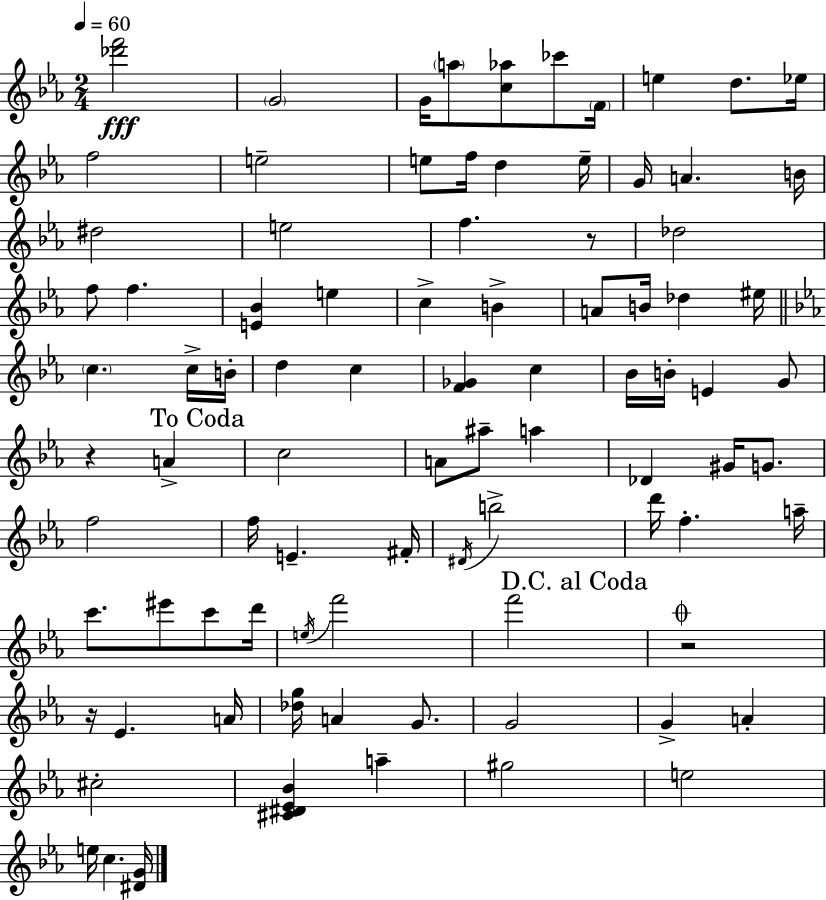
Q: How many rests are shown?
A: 4